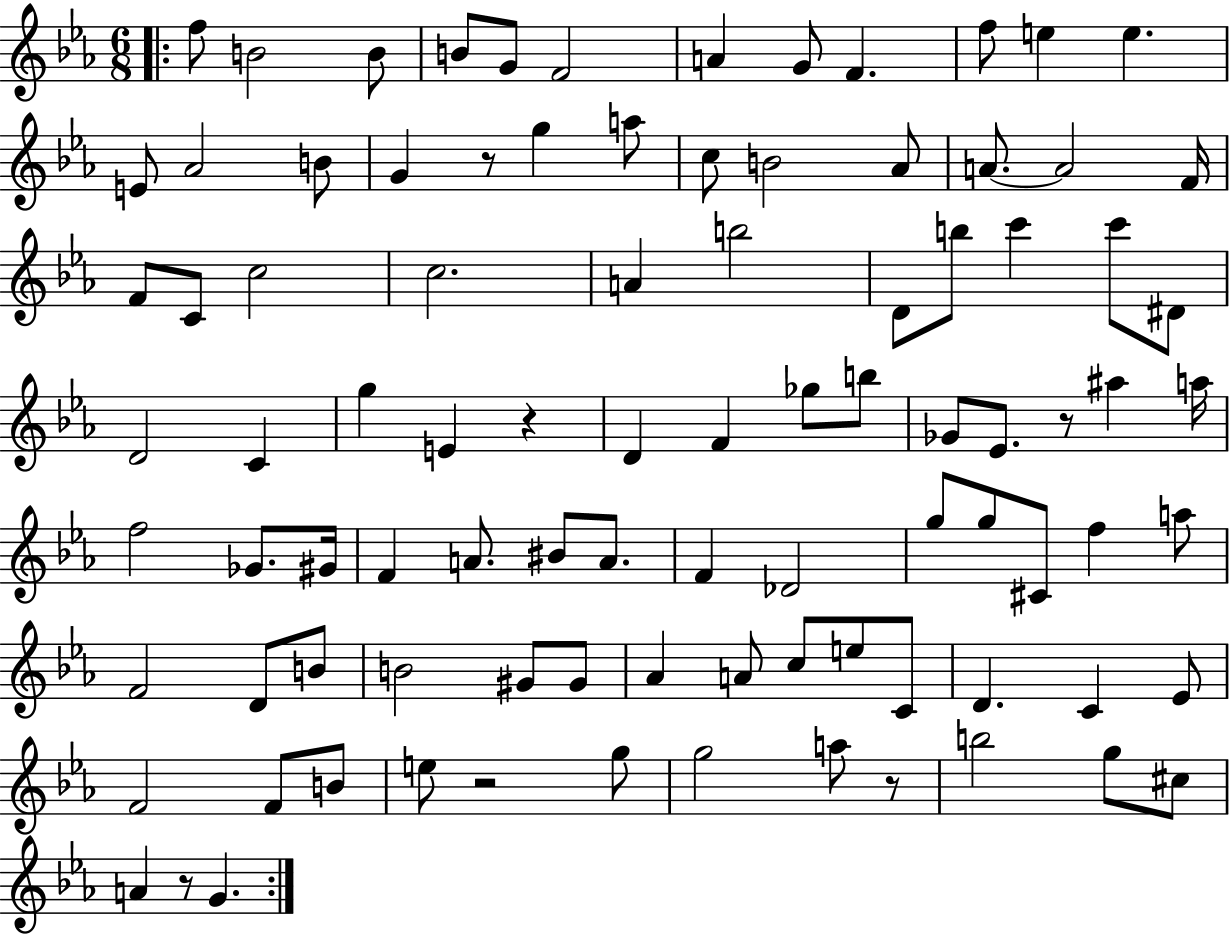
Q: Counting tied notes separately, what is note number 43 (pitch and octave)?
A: B5